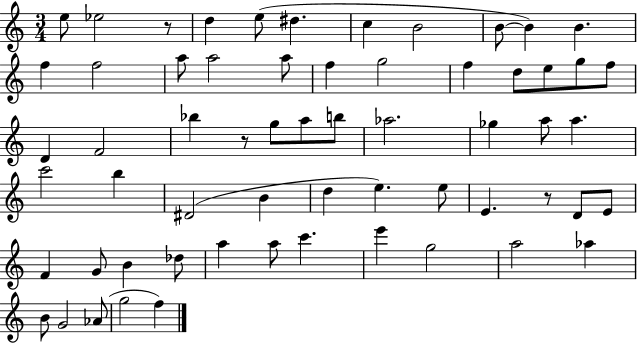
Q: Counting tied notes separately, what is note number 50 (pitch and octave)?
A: E6